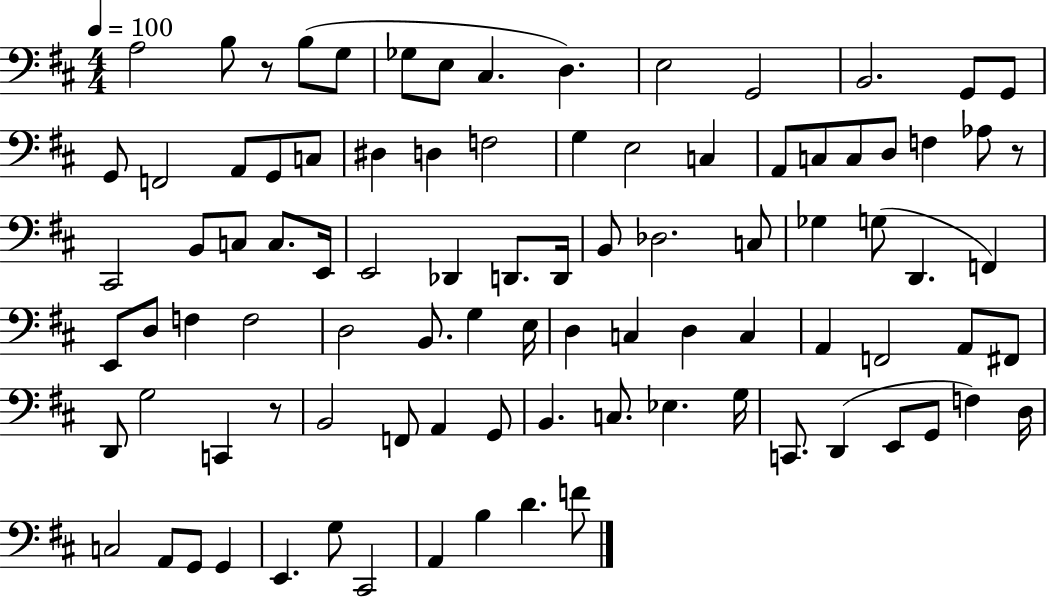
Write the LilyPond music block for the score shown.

{
  \clef bass
  \numericTimeSignature
  \time 4/4
  \key d \major
  \tempo 4 = 100
  a2 b8 r8 b8( g8 | ges8 e8 cis4. d4.) | e2 g,2 | b,2. g,8 g,8 | \break g,8 f,2 a,8 g,8 c8 | dis4 d4 f2 | g4 e2 c4 | a,8 c8 c8 d8 f4 aes8 r8 | \break cis,2 b,8 c8 c8. e,16 | e,2 des,4 d,8. d,16 | b,8 des2. c8 | ges4 g8( d,4. f,4) | \break e,8 d8 f4 f2 | d2 b,8. g4 e16 | d4 c4 d4 c4 | a,4 f,2 a,8 fis,8 | \break d,8 g2 c,4 r8 | b,2 f,8 a,4 g,8 | b,4. c8. ees4. g16 | c,8. d,4( e,8 g,8 f4) d16 | \break c2 a,8 g,8 g,4 | e,4. g8 cis,2 | a,4 b4 d'4. f'8 | \bar "|."
}